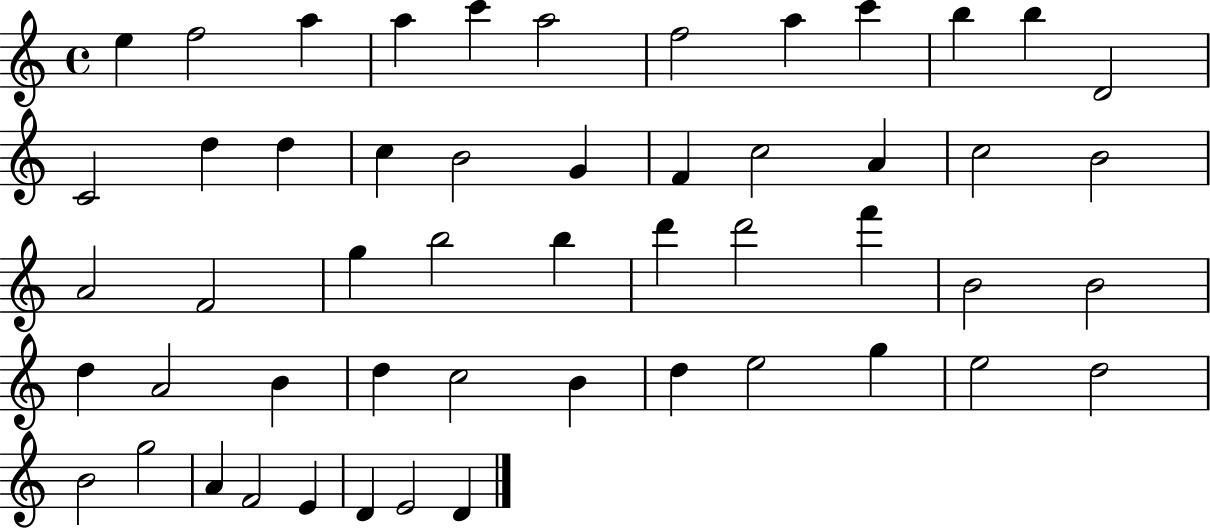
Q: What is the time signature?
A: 4/4